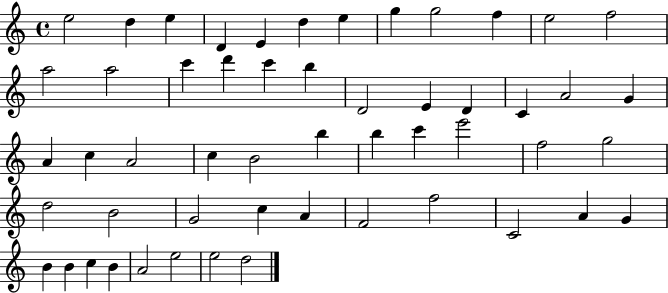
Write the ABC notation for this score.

X:1
T:
M:C
L:1/8
K:C
e4 d2 e2 | D2 E2 d2 e2 | g2 g4 f2 | e4 f4 |
a4 a4 | c'2 d'2 c'2 b2 | D4 E2 D2 | C2 A4 G2 |
A2 c2 A4 | c2 B4 b2 | b2 c'2 e'4 | f4 g4 |
d4 B4 | G4 c2 A2 | F4 f4 | C4 A2 G2 |
B2 B2 c2 B2 | A4 e4 | e4 d4 |]